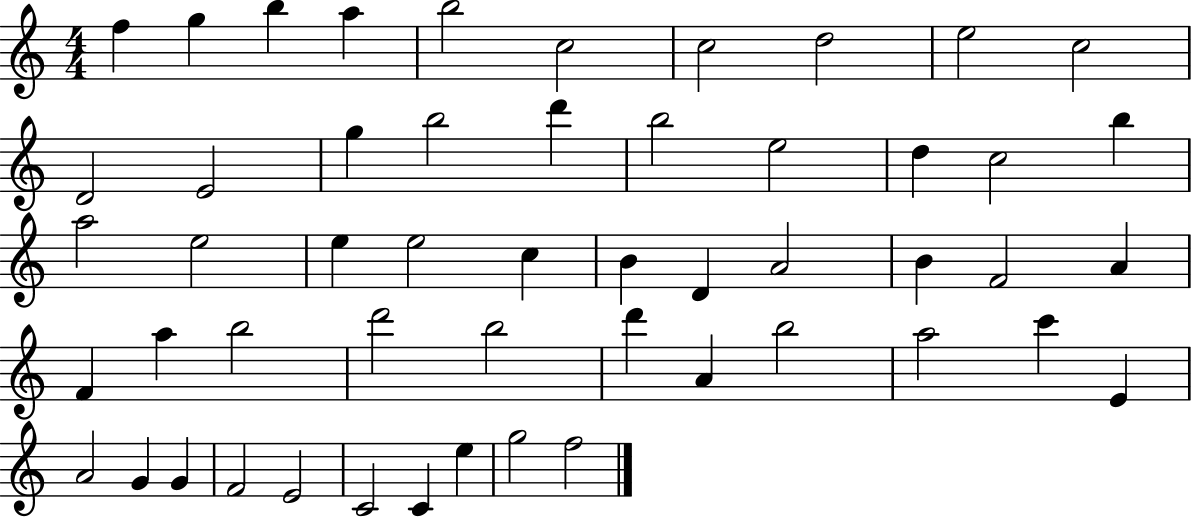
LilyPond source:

{
  \clef treble
  \numericTimeSignature
  \time 4/4
  \key c \major
  f''4 g''4 b''4 a''4 | b''2 c''2 | c''2 d''2 | e''2 c''2 | \break d'2 e'2 | g''4 b''2 d'''4 | b''2 e''2 | d''4 c''2 b''4 | \break a''2 e''2 | e''4 e''2 c''4 | b'4 d'4 a'2 | b'4 f'2 a'4 | \break f'4 a''4 b''2 | d'''2 b''2 | d'''4 a'4 b''2 | a''2 c'''4 e'4 | \break a'2 g'4 g'4 | f'2 e'2 | c'2 c'4 e''4 | g''2 f''2 | \break \bar "|."
}